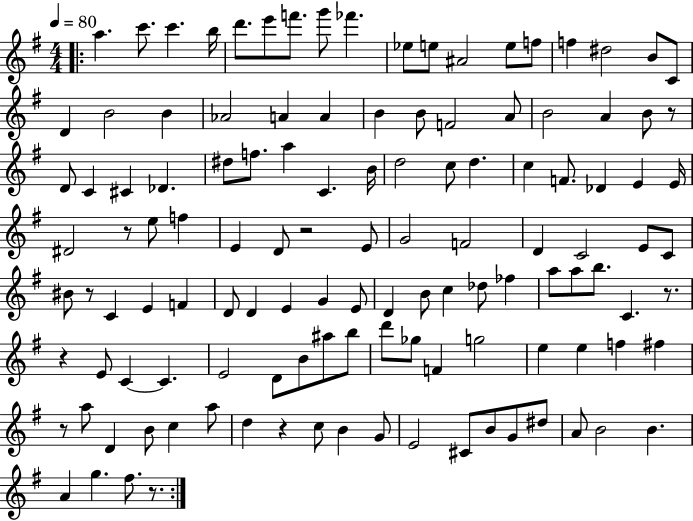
{
  \clef treble
  \numericTimeSignature
  \time 4/4
  \key g \major
  \tempo 4 = 80
  \repeat volta 2 { \bar ".|:" a''4. c'''8. c'''4. b''16 | d'''8. e'''8 f'''8. g'''8 fes'''4. | ees''8 e''8 ais'2 e''8 f''8 | f''4 dis''2 b'8 c'8 | \break d'4 b'2 b'4 | aes'2 a'4 a'4 | b'4 b'8 f'2 a'8 | b'2 a'4 b'8 r8 | \break d'8 c'4 cis'4 des'4. | dis''8 f''8. a''4 c'4. b'16 | d''2 c''8 d''4. | c''4 f'8. des'4 e'4 e'16 | \break dis'2 r8 e''8 f''4 | e'4 d'8 r2 e'8 | g'2 f'2 | d'4 c'2 e'8 c'8 | \break bis'8 r8 c'4 e'4 f'4 | d'8 d'4 e'4 g'4 e'8 | d'4 b'8 c''4 des''8 fes''4 | a''8 a''8 b''8. c'4. r8. | \break r4 e'8 c'4~ c'4. | e'2 d'8 b'8 ais''8 b''8 | d'''8 ges''8 f'4 g''2 | e''4 e''4 f''4 fis''4 | \break r8 a''8 d'4 b'8 c''4 a''8 | d''4 r4 c''8 b'4 g'8 | e'2 cis'8 b'8 g'8 dis''8 | a'8 b'2 b'4. | \break a'4 g''4. fis''8. r8. | }
}